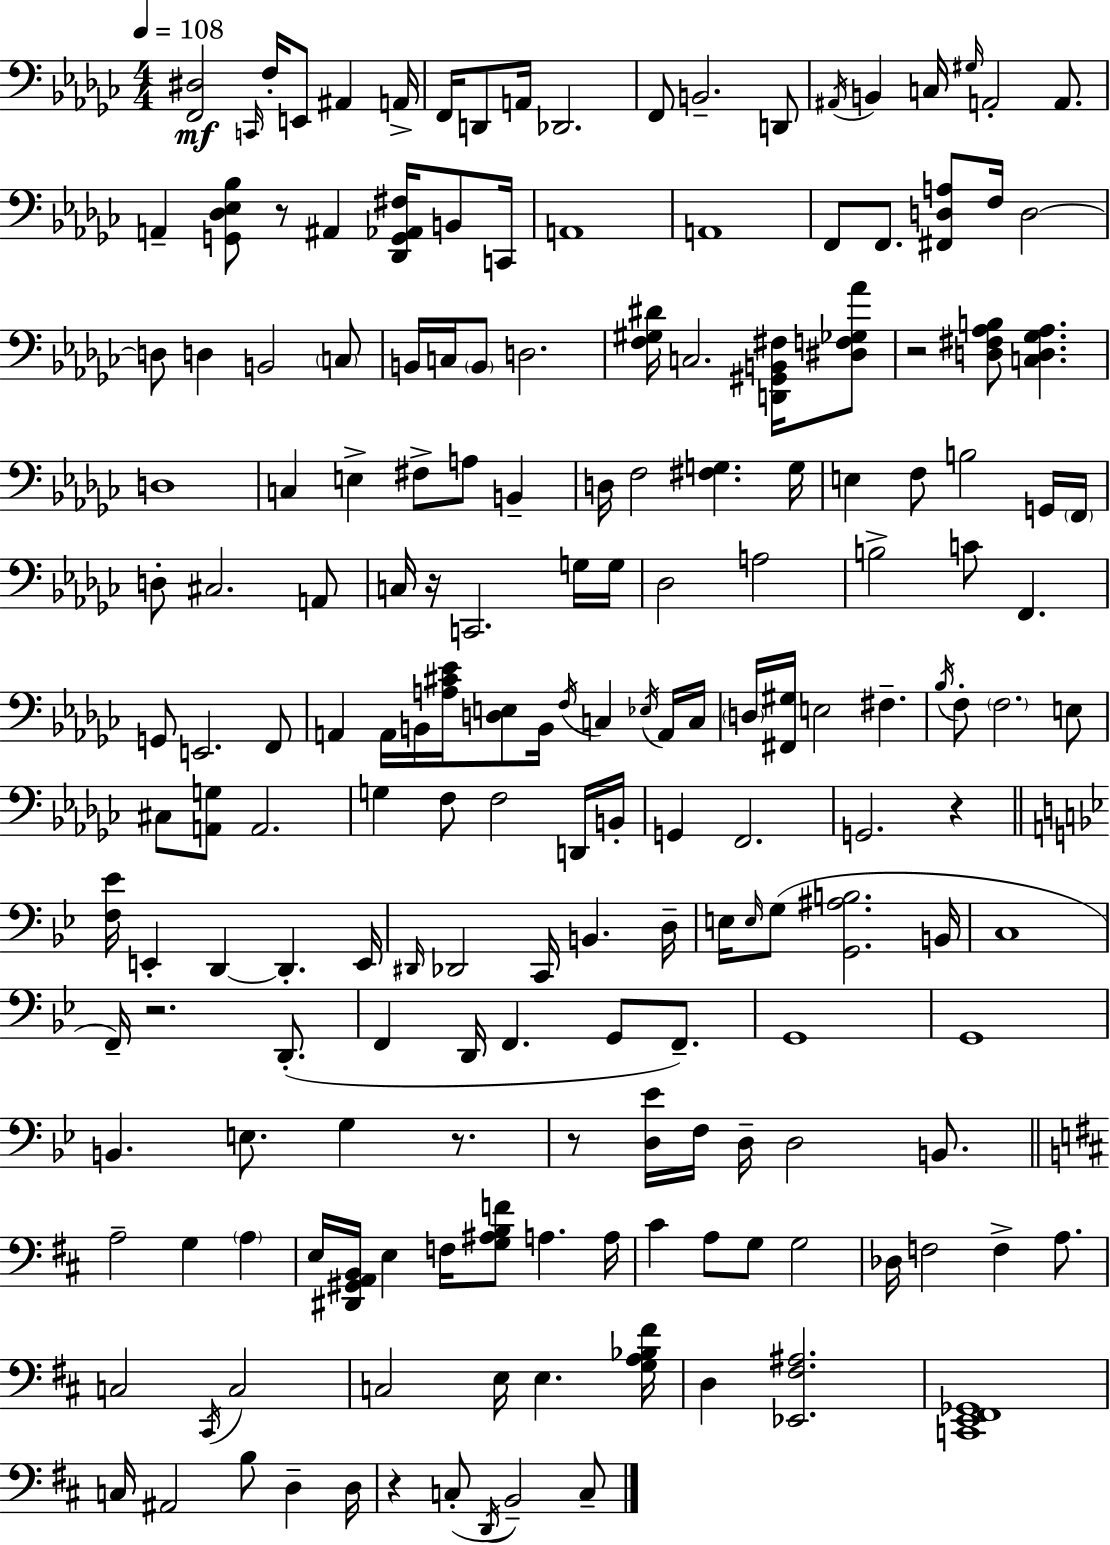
{
  \clef bass
  \numericTimeSignature
  \time 4/4
  \key ees \minor
  \tempo 4 = 108
  <f, dis>2\mf \grace { c,16 } f16-. e,8 ais,4 a,16-> | f,16 d,8 a,16 des,2. | f,8 b,2.-- d,8 | \acciaccatura { ais,16 } b,4 c16 \grace { gis16 } a,2-. a,8. | \break a,4-- <g, des ees bes>8 r8 ais,4 <des, g, aes, fis>16 b,8 c,16 | a,1 | a,1 | f,8 f,8. <fis, d a>8 f16 d2~ | \break d8 d4 b,2 \parenthesize c8 | b,16 c16 \parenthesize b,8 d2. | <f gis dis'>16 c2. <d, gis, b, fis>16 <dis f ges aes'>8 | r2 <d fis aes b>8 <c d ges aes>4. | \break d1 | c4 e4-> fis8-> a8 b,4-- | d16 f2 <fis g>4. g16 | e4 f8 b2 g,16 \parenthesize f,16 | \break d8-. cis2. a,8 | c16 r16 c,2. g16 g16 | des2 a2 | b2-> c'8 f,4. | \break g,8 e,2. f,8 | a,4 a,16 b,16 <a cis' ees'>16 <d e>8 b,16 \acciaccatura { f16 } c4 \acciaccatura { ees16 } a,16 c16 | \parenthesize d16 <fis, gis>16 e2 fis4.-- | \acciaccatura { bes16 } f8-. \parenthesize f2. e8 | \break cis8 <a, g>8 a,2. | g4 f8 f2 d,16 b,16-. | g,4 f,2. | g,2. r4 | \break \bar "||" \break \key bes \major <f ees'>16 e,4-. d,4~ d,4.-. e,16 | \grace { dis,16 } des,2 c,16 b,4. d16-- | e16 \grace { e16 }( g8 <g, ais b>2. b,16 | c1 | \break f,16--) r2. d,8.-.( | f,4 d,16 f,4. g,8 f,8.--) | g,1 | g,1 | \break b,4. e8. g4 r8. | r8 <d ees'>16 f16 d16-- d2 b,8. | \bar "||" \break \key d \major a2-- g4 \parenthesize a4 | e16 <dis, gis, a, b,>16 e4 f16 <g ais b f'>8 a4. a16 | cis'4 a8 g8 g2 | des16 f2 f4-> a8. | \break c2 \acciaccatura { cis,16 } c2 | c2 e16 e4. <g a bes fis'>16 | d4 <ees, fis ais>2. | <c, e, fis, ges,>1 | \break c16 ais,2 b8 d4-- d16 | r4 c8-.( \acciaccatura { d,16 } b,2--) c8-- | \bar "|."
}